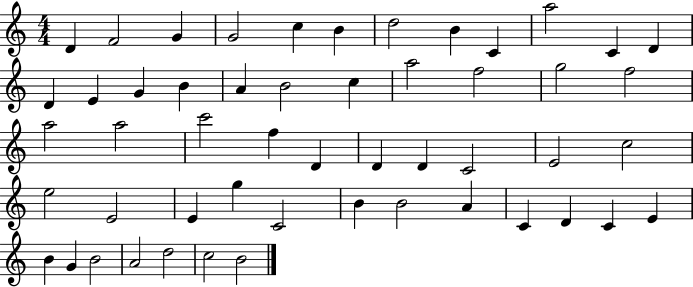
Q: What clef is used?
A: treble